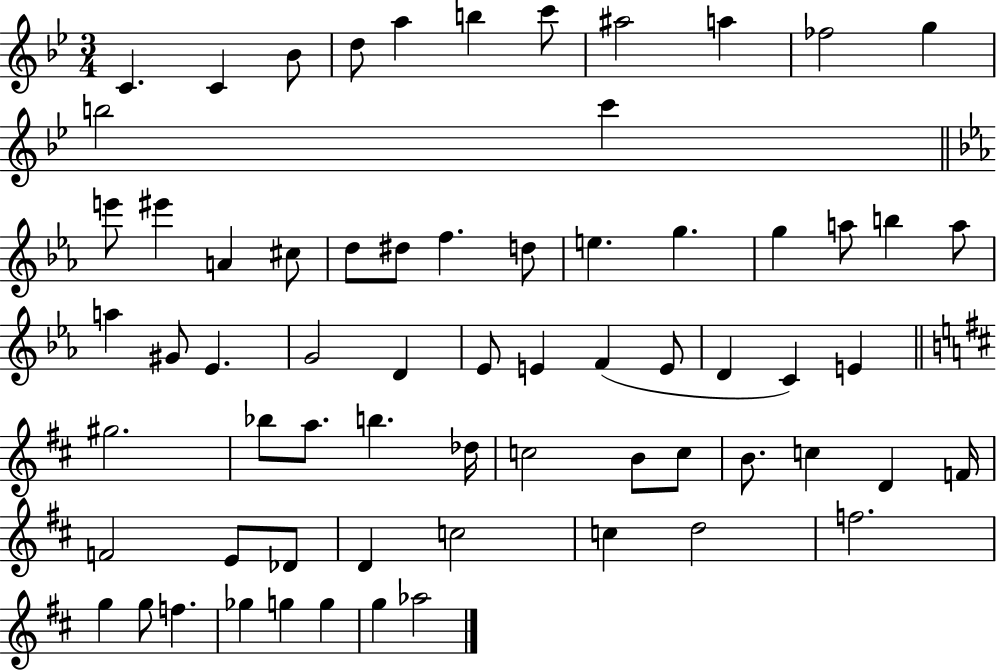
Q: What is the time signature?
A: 3/4